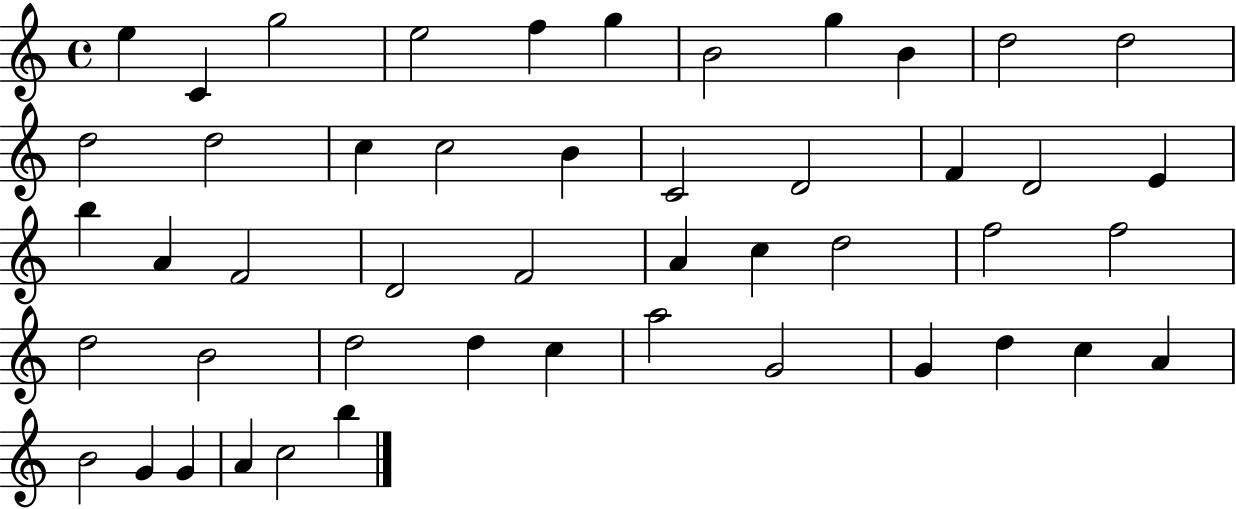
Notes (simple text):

E5/q C4/q G5/h E5/h F5/q G5/q B4/h G5/q B4/q D5/h D5/h D5/h D5/h C5/q C5/h B4/q C4/h D4/h F4/q D4/h E4/q B5/q A4/q F4/h D4/h F4/h A4/q C5/q D5/h F5/h F5/h D5/h B4/h D5/h D5/q C5/q A5/h G4/h G4/q D5/q C5/q A4/q B4/h G4/q G4/q A4/q C5/h B5/q